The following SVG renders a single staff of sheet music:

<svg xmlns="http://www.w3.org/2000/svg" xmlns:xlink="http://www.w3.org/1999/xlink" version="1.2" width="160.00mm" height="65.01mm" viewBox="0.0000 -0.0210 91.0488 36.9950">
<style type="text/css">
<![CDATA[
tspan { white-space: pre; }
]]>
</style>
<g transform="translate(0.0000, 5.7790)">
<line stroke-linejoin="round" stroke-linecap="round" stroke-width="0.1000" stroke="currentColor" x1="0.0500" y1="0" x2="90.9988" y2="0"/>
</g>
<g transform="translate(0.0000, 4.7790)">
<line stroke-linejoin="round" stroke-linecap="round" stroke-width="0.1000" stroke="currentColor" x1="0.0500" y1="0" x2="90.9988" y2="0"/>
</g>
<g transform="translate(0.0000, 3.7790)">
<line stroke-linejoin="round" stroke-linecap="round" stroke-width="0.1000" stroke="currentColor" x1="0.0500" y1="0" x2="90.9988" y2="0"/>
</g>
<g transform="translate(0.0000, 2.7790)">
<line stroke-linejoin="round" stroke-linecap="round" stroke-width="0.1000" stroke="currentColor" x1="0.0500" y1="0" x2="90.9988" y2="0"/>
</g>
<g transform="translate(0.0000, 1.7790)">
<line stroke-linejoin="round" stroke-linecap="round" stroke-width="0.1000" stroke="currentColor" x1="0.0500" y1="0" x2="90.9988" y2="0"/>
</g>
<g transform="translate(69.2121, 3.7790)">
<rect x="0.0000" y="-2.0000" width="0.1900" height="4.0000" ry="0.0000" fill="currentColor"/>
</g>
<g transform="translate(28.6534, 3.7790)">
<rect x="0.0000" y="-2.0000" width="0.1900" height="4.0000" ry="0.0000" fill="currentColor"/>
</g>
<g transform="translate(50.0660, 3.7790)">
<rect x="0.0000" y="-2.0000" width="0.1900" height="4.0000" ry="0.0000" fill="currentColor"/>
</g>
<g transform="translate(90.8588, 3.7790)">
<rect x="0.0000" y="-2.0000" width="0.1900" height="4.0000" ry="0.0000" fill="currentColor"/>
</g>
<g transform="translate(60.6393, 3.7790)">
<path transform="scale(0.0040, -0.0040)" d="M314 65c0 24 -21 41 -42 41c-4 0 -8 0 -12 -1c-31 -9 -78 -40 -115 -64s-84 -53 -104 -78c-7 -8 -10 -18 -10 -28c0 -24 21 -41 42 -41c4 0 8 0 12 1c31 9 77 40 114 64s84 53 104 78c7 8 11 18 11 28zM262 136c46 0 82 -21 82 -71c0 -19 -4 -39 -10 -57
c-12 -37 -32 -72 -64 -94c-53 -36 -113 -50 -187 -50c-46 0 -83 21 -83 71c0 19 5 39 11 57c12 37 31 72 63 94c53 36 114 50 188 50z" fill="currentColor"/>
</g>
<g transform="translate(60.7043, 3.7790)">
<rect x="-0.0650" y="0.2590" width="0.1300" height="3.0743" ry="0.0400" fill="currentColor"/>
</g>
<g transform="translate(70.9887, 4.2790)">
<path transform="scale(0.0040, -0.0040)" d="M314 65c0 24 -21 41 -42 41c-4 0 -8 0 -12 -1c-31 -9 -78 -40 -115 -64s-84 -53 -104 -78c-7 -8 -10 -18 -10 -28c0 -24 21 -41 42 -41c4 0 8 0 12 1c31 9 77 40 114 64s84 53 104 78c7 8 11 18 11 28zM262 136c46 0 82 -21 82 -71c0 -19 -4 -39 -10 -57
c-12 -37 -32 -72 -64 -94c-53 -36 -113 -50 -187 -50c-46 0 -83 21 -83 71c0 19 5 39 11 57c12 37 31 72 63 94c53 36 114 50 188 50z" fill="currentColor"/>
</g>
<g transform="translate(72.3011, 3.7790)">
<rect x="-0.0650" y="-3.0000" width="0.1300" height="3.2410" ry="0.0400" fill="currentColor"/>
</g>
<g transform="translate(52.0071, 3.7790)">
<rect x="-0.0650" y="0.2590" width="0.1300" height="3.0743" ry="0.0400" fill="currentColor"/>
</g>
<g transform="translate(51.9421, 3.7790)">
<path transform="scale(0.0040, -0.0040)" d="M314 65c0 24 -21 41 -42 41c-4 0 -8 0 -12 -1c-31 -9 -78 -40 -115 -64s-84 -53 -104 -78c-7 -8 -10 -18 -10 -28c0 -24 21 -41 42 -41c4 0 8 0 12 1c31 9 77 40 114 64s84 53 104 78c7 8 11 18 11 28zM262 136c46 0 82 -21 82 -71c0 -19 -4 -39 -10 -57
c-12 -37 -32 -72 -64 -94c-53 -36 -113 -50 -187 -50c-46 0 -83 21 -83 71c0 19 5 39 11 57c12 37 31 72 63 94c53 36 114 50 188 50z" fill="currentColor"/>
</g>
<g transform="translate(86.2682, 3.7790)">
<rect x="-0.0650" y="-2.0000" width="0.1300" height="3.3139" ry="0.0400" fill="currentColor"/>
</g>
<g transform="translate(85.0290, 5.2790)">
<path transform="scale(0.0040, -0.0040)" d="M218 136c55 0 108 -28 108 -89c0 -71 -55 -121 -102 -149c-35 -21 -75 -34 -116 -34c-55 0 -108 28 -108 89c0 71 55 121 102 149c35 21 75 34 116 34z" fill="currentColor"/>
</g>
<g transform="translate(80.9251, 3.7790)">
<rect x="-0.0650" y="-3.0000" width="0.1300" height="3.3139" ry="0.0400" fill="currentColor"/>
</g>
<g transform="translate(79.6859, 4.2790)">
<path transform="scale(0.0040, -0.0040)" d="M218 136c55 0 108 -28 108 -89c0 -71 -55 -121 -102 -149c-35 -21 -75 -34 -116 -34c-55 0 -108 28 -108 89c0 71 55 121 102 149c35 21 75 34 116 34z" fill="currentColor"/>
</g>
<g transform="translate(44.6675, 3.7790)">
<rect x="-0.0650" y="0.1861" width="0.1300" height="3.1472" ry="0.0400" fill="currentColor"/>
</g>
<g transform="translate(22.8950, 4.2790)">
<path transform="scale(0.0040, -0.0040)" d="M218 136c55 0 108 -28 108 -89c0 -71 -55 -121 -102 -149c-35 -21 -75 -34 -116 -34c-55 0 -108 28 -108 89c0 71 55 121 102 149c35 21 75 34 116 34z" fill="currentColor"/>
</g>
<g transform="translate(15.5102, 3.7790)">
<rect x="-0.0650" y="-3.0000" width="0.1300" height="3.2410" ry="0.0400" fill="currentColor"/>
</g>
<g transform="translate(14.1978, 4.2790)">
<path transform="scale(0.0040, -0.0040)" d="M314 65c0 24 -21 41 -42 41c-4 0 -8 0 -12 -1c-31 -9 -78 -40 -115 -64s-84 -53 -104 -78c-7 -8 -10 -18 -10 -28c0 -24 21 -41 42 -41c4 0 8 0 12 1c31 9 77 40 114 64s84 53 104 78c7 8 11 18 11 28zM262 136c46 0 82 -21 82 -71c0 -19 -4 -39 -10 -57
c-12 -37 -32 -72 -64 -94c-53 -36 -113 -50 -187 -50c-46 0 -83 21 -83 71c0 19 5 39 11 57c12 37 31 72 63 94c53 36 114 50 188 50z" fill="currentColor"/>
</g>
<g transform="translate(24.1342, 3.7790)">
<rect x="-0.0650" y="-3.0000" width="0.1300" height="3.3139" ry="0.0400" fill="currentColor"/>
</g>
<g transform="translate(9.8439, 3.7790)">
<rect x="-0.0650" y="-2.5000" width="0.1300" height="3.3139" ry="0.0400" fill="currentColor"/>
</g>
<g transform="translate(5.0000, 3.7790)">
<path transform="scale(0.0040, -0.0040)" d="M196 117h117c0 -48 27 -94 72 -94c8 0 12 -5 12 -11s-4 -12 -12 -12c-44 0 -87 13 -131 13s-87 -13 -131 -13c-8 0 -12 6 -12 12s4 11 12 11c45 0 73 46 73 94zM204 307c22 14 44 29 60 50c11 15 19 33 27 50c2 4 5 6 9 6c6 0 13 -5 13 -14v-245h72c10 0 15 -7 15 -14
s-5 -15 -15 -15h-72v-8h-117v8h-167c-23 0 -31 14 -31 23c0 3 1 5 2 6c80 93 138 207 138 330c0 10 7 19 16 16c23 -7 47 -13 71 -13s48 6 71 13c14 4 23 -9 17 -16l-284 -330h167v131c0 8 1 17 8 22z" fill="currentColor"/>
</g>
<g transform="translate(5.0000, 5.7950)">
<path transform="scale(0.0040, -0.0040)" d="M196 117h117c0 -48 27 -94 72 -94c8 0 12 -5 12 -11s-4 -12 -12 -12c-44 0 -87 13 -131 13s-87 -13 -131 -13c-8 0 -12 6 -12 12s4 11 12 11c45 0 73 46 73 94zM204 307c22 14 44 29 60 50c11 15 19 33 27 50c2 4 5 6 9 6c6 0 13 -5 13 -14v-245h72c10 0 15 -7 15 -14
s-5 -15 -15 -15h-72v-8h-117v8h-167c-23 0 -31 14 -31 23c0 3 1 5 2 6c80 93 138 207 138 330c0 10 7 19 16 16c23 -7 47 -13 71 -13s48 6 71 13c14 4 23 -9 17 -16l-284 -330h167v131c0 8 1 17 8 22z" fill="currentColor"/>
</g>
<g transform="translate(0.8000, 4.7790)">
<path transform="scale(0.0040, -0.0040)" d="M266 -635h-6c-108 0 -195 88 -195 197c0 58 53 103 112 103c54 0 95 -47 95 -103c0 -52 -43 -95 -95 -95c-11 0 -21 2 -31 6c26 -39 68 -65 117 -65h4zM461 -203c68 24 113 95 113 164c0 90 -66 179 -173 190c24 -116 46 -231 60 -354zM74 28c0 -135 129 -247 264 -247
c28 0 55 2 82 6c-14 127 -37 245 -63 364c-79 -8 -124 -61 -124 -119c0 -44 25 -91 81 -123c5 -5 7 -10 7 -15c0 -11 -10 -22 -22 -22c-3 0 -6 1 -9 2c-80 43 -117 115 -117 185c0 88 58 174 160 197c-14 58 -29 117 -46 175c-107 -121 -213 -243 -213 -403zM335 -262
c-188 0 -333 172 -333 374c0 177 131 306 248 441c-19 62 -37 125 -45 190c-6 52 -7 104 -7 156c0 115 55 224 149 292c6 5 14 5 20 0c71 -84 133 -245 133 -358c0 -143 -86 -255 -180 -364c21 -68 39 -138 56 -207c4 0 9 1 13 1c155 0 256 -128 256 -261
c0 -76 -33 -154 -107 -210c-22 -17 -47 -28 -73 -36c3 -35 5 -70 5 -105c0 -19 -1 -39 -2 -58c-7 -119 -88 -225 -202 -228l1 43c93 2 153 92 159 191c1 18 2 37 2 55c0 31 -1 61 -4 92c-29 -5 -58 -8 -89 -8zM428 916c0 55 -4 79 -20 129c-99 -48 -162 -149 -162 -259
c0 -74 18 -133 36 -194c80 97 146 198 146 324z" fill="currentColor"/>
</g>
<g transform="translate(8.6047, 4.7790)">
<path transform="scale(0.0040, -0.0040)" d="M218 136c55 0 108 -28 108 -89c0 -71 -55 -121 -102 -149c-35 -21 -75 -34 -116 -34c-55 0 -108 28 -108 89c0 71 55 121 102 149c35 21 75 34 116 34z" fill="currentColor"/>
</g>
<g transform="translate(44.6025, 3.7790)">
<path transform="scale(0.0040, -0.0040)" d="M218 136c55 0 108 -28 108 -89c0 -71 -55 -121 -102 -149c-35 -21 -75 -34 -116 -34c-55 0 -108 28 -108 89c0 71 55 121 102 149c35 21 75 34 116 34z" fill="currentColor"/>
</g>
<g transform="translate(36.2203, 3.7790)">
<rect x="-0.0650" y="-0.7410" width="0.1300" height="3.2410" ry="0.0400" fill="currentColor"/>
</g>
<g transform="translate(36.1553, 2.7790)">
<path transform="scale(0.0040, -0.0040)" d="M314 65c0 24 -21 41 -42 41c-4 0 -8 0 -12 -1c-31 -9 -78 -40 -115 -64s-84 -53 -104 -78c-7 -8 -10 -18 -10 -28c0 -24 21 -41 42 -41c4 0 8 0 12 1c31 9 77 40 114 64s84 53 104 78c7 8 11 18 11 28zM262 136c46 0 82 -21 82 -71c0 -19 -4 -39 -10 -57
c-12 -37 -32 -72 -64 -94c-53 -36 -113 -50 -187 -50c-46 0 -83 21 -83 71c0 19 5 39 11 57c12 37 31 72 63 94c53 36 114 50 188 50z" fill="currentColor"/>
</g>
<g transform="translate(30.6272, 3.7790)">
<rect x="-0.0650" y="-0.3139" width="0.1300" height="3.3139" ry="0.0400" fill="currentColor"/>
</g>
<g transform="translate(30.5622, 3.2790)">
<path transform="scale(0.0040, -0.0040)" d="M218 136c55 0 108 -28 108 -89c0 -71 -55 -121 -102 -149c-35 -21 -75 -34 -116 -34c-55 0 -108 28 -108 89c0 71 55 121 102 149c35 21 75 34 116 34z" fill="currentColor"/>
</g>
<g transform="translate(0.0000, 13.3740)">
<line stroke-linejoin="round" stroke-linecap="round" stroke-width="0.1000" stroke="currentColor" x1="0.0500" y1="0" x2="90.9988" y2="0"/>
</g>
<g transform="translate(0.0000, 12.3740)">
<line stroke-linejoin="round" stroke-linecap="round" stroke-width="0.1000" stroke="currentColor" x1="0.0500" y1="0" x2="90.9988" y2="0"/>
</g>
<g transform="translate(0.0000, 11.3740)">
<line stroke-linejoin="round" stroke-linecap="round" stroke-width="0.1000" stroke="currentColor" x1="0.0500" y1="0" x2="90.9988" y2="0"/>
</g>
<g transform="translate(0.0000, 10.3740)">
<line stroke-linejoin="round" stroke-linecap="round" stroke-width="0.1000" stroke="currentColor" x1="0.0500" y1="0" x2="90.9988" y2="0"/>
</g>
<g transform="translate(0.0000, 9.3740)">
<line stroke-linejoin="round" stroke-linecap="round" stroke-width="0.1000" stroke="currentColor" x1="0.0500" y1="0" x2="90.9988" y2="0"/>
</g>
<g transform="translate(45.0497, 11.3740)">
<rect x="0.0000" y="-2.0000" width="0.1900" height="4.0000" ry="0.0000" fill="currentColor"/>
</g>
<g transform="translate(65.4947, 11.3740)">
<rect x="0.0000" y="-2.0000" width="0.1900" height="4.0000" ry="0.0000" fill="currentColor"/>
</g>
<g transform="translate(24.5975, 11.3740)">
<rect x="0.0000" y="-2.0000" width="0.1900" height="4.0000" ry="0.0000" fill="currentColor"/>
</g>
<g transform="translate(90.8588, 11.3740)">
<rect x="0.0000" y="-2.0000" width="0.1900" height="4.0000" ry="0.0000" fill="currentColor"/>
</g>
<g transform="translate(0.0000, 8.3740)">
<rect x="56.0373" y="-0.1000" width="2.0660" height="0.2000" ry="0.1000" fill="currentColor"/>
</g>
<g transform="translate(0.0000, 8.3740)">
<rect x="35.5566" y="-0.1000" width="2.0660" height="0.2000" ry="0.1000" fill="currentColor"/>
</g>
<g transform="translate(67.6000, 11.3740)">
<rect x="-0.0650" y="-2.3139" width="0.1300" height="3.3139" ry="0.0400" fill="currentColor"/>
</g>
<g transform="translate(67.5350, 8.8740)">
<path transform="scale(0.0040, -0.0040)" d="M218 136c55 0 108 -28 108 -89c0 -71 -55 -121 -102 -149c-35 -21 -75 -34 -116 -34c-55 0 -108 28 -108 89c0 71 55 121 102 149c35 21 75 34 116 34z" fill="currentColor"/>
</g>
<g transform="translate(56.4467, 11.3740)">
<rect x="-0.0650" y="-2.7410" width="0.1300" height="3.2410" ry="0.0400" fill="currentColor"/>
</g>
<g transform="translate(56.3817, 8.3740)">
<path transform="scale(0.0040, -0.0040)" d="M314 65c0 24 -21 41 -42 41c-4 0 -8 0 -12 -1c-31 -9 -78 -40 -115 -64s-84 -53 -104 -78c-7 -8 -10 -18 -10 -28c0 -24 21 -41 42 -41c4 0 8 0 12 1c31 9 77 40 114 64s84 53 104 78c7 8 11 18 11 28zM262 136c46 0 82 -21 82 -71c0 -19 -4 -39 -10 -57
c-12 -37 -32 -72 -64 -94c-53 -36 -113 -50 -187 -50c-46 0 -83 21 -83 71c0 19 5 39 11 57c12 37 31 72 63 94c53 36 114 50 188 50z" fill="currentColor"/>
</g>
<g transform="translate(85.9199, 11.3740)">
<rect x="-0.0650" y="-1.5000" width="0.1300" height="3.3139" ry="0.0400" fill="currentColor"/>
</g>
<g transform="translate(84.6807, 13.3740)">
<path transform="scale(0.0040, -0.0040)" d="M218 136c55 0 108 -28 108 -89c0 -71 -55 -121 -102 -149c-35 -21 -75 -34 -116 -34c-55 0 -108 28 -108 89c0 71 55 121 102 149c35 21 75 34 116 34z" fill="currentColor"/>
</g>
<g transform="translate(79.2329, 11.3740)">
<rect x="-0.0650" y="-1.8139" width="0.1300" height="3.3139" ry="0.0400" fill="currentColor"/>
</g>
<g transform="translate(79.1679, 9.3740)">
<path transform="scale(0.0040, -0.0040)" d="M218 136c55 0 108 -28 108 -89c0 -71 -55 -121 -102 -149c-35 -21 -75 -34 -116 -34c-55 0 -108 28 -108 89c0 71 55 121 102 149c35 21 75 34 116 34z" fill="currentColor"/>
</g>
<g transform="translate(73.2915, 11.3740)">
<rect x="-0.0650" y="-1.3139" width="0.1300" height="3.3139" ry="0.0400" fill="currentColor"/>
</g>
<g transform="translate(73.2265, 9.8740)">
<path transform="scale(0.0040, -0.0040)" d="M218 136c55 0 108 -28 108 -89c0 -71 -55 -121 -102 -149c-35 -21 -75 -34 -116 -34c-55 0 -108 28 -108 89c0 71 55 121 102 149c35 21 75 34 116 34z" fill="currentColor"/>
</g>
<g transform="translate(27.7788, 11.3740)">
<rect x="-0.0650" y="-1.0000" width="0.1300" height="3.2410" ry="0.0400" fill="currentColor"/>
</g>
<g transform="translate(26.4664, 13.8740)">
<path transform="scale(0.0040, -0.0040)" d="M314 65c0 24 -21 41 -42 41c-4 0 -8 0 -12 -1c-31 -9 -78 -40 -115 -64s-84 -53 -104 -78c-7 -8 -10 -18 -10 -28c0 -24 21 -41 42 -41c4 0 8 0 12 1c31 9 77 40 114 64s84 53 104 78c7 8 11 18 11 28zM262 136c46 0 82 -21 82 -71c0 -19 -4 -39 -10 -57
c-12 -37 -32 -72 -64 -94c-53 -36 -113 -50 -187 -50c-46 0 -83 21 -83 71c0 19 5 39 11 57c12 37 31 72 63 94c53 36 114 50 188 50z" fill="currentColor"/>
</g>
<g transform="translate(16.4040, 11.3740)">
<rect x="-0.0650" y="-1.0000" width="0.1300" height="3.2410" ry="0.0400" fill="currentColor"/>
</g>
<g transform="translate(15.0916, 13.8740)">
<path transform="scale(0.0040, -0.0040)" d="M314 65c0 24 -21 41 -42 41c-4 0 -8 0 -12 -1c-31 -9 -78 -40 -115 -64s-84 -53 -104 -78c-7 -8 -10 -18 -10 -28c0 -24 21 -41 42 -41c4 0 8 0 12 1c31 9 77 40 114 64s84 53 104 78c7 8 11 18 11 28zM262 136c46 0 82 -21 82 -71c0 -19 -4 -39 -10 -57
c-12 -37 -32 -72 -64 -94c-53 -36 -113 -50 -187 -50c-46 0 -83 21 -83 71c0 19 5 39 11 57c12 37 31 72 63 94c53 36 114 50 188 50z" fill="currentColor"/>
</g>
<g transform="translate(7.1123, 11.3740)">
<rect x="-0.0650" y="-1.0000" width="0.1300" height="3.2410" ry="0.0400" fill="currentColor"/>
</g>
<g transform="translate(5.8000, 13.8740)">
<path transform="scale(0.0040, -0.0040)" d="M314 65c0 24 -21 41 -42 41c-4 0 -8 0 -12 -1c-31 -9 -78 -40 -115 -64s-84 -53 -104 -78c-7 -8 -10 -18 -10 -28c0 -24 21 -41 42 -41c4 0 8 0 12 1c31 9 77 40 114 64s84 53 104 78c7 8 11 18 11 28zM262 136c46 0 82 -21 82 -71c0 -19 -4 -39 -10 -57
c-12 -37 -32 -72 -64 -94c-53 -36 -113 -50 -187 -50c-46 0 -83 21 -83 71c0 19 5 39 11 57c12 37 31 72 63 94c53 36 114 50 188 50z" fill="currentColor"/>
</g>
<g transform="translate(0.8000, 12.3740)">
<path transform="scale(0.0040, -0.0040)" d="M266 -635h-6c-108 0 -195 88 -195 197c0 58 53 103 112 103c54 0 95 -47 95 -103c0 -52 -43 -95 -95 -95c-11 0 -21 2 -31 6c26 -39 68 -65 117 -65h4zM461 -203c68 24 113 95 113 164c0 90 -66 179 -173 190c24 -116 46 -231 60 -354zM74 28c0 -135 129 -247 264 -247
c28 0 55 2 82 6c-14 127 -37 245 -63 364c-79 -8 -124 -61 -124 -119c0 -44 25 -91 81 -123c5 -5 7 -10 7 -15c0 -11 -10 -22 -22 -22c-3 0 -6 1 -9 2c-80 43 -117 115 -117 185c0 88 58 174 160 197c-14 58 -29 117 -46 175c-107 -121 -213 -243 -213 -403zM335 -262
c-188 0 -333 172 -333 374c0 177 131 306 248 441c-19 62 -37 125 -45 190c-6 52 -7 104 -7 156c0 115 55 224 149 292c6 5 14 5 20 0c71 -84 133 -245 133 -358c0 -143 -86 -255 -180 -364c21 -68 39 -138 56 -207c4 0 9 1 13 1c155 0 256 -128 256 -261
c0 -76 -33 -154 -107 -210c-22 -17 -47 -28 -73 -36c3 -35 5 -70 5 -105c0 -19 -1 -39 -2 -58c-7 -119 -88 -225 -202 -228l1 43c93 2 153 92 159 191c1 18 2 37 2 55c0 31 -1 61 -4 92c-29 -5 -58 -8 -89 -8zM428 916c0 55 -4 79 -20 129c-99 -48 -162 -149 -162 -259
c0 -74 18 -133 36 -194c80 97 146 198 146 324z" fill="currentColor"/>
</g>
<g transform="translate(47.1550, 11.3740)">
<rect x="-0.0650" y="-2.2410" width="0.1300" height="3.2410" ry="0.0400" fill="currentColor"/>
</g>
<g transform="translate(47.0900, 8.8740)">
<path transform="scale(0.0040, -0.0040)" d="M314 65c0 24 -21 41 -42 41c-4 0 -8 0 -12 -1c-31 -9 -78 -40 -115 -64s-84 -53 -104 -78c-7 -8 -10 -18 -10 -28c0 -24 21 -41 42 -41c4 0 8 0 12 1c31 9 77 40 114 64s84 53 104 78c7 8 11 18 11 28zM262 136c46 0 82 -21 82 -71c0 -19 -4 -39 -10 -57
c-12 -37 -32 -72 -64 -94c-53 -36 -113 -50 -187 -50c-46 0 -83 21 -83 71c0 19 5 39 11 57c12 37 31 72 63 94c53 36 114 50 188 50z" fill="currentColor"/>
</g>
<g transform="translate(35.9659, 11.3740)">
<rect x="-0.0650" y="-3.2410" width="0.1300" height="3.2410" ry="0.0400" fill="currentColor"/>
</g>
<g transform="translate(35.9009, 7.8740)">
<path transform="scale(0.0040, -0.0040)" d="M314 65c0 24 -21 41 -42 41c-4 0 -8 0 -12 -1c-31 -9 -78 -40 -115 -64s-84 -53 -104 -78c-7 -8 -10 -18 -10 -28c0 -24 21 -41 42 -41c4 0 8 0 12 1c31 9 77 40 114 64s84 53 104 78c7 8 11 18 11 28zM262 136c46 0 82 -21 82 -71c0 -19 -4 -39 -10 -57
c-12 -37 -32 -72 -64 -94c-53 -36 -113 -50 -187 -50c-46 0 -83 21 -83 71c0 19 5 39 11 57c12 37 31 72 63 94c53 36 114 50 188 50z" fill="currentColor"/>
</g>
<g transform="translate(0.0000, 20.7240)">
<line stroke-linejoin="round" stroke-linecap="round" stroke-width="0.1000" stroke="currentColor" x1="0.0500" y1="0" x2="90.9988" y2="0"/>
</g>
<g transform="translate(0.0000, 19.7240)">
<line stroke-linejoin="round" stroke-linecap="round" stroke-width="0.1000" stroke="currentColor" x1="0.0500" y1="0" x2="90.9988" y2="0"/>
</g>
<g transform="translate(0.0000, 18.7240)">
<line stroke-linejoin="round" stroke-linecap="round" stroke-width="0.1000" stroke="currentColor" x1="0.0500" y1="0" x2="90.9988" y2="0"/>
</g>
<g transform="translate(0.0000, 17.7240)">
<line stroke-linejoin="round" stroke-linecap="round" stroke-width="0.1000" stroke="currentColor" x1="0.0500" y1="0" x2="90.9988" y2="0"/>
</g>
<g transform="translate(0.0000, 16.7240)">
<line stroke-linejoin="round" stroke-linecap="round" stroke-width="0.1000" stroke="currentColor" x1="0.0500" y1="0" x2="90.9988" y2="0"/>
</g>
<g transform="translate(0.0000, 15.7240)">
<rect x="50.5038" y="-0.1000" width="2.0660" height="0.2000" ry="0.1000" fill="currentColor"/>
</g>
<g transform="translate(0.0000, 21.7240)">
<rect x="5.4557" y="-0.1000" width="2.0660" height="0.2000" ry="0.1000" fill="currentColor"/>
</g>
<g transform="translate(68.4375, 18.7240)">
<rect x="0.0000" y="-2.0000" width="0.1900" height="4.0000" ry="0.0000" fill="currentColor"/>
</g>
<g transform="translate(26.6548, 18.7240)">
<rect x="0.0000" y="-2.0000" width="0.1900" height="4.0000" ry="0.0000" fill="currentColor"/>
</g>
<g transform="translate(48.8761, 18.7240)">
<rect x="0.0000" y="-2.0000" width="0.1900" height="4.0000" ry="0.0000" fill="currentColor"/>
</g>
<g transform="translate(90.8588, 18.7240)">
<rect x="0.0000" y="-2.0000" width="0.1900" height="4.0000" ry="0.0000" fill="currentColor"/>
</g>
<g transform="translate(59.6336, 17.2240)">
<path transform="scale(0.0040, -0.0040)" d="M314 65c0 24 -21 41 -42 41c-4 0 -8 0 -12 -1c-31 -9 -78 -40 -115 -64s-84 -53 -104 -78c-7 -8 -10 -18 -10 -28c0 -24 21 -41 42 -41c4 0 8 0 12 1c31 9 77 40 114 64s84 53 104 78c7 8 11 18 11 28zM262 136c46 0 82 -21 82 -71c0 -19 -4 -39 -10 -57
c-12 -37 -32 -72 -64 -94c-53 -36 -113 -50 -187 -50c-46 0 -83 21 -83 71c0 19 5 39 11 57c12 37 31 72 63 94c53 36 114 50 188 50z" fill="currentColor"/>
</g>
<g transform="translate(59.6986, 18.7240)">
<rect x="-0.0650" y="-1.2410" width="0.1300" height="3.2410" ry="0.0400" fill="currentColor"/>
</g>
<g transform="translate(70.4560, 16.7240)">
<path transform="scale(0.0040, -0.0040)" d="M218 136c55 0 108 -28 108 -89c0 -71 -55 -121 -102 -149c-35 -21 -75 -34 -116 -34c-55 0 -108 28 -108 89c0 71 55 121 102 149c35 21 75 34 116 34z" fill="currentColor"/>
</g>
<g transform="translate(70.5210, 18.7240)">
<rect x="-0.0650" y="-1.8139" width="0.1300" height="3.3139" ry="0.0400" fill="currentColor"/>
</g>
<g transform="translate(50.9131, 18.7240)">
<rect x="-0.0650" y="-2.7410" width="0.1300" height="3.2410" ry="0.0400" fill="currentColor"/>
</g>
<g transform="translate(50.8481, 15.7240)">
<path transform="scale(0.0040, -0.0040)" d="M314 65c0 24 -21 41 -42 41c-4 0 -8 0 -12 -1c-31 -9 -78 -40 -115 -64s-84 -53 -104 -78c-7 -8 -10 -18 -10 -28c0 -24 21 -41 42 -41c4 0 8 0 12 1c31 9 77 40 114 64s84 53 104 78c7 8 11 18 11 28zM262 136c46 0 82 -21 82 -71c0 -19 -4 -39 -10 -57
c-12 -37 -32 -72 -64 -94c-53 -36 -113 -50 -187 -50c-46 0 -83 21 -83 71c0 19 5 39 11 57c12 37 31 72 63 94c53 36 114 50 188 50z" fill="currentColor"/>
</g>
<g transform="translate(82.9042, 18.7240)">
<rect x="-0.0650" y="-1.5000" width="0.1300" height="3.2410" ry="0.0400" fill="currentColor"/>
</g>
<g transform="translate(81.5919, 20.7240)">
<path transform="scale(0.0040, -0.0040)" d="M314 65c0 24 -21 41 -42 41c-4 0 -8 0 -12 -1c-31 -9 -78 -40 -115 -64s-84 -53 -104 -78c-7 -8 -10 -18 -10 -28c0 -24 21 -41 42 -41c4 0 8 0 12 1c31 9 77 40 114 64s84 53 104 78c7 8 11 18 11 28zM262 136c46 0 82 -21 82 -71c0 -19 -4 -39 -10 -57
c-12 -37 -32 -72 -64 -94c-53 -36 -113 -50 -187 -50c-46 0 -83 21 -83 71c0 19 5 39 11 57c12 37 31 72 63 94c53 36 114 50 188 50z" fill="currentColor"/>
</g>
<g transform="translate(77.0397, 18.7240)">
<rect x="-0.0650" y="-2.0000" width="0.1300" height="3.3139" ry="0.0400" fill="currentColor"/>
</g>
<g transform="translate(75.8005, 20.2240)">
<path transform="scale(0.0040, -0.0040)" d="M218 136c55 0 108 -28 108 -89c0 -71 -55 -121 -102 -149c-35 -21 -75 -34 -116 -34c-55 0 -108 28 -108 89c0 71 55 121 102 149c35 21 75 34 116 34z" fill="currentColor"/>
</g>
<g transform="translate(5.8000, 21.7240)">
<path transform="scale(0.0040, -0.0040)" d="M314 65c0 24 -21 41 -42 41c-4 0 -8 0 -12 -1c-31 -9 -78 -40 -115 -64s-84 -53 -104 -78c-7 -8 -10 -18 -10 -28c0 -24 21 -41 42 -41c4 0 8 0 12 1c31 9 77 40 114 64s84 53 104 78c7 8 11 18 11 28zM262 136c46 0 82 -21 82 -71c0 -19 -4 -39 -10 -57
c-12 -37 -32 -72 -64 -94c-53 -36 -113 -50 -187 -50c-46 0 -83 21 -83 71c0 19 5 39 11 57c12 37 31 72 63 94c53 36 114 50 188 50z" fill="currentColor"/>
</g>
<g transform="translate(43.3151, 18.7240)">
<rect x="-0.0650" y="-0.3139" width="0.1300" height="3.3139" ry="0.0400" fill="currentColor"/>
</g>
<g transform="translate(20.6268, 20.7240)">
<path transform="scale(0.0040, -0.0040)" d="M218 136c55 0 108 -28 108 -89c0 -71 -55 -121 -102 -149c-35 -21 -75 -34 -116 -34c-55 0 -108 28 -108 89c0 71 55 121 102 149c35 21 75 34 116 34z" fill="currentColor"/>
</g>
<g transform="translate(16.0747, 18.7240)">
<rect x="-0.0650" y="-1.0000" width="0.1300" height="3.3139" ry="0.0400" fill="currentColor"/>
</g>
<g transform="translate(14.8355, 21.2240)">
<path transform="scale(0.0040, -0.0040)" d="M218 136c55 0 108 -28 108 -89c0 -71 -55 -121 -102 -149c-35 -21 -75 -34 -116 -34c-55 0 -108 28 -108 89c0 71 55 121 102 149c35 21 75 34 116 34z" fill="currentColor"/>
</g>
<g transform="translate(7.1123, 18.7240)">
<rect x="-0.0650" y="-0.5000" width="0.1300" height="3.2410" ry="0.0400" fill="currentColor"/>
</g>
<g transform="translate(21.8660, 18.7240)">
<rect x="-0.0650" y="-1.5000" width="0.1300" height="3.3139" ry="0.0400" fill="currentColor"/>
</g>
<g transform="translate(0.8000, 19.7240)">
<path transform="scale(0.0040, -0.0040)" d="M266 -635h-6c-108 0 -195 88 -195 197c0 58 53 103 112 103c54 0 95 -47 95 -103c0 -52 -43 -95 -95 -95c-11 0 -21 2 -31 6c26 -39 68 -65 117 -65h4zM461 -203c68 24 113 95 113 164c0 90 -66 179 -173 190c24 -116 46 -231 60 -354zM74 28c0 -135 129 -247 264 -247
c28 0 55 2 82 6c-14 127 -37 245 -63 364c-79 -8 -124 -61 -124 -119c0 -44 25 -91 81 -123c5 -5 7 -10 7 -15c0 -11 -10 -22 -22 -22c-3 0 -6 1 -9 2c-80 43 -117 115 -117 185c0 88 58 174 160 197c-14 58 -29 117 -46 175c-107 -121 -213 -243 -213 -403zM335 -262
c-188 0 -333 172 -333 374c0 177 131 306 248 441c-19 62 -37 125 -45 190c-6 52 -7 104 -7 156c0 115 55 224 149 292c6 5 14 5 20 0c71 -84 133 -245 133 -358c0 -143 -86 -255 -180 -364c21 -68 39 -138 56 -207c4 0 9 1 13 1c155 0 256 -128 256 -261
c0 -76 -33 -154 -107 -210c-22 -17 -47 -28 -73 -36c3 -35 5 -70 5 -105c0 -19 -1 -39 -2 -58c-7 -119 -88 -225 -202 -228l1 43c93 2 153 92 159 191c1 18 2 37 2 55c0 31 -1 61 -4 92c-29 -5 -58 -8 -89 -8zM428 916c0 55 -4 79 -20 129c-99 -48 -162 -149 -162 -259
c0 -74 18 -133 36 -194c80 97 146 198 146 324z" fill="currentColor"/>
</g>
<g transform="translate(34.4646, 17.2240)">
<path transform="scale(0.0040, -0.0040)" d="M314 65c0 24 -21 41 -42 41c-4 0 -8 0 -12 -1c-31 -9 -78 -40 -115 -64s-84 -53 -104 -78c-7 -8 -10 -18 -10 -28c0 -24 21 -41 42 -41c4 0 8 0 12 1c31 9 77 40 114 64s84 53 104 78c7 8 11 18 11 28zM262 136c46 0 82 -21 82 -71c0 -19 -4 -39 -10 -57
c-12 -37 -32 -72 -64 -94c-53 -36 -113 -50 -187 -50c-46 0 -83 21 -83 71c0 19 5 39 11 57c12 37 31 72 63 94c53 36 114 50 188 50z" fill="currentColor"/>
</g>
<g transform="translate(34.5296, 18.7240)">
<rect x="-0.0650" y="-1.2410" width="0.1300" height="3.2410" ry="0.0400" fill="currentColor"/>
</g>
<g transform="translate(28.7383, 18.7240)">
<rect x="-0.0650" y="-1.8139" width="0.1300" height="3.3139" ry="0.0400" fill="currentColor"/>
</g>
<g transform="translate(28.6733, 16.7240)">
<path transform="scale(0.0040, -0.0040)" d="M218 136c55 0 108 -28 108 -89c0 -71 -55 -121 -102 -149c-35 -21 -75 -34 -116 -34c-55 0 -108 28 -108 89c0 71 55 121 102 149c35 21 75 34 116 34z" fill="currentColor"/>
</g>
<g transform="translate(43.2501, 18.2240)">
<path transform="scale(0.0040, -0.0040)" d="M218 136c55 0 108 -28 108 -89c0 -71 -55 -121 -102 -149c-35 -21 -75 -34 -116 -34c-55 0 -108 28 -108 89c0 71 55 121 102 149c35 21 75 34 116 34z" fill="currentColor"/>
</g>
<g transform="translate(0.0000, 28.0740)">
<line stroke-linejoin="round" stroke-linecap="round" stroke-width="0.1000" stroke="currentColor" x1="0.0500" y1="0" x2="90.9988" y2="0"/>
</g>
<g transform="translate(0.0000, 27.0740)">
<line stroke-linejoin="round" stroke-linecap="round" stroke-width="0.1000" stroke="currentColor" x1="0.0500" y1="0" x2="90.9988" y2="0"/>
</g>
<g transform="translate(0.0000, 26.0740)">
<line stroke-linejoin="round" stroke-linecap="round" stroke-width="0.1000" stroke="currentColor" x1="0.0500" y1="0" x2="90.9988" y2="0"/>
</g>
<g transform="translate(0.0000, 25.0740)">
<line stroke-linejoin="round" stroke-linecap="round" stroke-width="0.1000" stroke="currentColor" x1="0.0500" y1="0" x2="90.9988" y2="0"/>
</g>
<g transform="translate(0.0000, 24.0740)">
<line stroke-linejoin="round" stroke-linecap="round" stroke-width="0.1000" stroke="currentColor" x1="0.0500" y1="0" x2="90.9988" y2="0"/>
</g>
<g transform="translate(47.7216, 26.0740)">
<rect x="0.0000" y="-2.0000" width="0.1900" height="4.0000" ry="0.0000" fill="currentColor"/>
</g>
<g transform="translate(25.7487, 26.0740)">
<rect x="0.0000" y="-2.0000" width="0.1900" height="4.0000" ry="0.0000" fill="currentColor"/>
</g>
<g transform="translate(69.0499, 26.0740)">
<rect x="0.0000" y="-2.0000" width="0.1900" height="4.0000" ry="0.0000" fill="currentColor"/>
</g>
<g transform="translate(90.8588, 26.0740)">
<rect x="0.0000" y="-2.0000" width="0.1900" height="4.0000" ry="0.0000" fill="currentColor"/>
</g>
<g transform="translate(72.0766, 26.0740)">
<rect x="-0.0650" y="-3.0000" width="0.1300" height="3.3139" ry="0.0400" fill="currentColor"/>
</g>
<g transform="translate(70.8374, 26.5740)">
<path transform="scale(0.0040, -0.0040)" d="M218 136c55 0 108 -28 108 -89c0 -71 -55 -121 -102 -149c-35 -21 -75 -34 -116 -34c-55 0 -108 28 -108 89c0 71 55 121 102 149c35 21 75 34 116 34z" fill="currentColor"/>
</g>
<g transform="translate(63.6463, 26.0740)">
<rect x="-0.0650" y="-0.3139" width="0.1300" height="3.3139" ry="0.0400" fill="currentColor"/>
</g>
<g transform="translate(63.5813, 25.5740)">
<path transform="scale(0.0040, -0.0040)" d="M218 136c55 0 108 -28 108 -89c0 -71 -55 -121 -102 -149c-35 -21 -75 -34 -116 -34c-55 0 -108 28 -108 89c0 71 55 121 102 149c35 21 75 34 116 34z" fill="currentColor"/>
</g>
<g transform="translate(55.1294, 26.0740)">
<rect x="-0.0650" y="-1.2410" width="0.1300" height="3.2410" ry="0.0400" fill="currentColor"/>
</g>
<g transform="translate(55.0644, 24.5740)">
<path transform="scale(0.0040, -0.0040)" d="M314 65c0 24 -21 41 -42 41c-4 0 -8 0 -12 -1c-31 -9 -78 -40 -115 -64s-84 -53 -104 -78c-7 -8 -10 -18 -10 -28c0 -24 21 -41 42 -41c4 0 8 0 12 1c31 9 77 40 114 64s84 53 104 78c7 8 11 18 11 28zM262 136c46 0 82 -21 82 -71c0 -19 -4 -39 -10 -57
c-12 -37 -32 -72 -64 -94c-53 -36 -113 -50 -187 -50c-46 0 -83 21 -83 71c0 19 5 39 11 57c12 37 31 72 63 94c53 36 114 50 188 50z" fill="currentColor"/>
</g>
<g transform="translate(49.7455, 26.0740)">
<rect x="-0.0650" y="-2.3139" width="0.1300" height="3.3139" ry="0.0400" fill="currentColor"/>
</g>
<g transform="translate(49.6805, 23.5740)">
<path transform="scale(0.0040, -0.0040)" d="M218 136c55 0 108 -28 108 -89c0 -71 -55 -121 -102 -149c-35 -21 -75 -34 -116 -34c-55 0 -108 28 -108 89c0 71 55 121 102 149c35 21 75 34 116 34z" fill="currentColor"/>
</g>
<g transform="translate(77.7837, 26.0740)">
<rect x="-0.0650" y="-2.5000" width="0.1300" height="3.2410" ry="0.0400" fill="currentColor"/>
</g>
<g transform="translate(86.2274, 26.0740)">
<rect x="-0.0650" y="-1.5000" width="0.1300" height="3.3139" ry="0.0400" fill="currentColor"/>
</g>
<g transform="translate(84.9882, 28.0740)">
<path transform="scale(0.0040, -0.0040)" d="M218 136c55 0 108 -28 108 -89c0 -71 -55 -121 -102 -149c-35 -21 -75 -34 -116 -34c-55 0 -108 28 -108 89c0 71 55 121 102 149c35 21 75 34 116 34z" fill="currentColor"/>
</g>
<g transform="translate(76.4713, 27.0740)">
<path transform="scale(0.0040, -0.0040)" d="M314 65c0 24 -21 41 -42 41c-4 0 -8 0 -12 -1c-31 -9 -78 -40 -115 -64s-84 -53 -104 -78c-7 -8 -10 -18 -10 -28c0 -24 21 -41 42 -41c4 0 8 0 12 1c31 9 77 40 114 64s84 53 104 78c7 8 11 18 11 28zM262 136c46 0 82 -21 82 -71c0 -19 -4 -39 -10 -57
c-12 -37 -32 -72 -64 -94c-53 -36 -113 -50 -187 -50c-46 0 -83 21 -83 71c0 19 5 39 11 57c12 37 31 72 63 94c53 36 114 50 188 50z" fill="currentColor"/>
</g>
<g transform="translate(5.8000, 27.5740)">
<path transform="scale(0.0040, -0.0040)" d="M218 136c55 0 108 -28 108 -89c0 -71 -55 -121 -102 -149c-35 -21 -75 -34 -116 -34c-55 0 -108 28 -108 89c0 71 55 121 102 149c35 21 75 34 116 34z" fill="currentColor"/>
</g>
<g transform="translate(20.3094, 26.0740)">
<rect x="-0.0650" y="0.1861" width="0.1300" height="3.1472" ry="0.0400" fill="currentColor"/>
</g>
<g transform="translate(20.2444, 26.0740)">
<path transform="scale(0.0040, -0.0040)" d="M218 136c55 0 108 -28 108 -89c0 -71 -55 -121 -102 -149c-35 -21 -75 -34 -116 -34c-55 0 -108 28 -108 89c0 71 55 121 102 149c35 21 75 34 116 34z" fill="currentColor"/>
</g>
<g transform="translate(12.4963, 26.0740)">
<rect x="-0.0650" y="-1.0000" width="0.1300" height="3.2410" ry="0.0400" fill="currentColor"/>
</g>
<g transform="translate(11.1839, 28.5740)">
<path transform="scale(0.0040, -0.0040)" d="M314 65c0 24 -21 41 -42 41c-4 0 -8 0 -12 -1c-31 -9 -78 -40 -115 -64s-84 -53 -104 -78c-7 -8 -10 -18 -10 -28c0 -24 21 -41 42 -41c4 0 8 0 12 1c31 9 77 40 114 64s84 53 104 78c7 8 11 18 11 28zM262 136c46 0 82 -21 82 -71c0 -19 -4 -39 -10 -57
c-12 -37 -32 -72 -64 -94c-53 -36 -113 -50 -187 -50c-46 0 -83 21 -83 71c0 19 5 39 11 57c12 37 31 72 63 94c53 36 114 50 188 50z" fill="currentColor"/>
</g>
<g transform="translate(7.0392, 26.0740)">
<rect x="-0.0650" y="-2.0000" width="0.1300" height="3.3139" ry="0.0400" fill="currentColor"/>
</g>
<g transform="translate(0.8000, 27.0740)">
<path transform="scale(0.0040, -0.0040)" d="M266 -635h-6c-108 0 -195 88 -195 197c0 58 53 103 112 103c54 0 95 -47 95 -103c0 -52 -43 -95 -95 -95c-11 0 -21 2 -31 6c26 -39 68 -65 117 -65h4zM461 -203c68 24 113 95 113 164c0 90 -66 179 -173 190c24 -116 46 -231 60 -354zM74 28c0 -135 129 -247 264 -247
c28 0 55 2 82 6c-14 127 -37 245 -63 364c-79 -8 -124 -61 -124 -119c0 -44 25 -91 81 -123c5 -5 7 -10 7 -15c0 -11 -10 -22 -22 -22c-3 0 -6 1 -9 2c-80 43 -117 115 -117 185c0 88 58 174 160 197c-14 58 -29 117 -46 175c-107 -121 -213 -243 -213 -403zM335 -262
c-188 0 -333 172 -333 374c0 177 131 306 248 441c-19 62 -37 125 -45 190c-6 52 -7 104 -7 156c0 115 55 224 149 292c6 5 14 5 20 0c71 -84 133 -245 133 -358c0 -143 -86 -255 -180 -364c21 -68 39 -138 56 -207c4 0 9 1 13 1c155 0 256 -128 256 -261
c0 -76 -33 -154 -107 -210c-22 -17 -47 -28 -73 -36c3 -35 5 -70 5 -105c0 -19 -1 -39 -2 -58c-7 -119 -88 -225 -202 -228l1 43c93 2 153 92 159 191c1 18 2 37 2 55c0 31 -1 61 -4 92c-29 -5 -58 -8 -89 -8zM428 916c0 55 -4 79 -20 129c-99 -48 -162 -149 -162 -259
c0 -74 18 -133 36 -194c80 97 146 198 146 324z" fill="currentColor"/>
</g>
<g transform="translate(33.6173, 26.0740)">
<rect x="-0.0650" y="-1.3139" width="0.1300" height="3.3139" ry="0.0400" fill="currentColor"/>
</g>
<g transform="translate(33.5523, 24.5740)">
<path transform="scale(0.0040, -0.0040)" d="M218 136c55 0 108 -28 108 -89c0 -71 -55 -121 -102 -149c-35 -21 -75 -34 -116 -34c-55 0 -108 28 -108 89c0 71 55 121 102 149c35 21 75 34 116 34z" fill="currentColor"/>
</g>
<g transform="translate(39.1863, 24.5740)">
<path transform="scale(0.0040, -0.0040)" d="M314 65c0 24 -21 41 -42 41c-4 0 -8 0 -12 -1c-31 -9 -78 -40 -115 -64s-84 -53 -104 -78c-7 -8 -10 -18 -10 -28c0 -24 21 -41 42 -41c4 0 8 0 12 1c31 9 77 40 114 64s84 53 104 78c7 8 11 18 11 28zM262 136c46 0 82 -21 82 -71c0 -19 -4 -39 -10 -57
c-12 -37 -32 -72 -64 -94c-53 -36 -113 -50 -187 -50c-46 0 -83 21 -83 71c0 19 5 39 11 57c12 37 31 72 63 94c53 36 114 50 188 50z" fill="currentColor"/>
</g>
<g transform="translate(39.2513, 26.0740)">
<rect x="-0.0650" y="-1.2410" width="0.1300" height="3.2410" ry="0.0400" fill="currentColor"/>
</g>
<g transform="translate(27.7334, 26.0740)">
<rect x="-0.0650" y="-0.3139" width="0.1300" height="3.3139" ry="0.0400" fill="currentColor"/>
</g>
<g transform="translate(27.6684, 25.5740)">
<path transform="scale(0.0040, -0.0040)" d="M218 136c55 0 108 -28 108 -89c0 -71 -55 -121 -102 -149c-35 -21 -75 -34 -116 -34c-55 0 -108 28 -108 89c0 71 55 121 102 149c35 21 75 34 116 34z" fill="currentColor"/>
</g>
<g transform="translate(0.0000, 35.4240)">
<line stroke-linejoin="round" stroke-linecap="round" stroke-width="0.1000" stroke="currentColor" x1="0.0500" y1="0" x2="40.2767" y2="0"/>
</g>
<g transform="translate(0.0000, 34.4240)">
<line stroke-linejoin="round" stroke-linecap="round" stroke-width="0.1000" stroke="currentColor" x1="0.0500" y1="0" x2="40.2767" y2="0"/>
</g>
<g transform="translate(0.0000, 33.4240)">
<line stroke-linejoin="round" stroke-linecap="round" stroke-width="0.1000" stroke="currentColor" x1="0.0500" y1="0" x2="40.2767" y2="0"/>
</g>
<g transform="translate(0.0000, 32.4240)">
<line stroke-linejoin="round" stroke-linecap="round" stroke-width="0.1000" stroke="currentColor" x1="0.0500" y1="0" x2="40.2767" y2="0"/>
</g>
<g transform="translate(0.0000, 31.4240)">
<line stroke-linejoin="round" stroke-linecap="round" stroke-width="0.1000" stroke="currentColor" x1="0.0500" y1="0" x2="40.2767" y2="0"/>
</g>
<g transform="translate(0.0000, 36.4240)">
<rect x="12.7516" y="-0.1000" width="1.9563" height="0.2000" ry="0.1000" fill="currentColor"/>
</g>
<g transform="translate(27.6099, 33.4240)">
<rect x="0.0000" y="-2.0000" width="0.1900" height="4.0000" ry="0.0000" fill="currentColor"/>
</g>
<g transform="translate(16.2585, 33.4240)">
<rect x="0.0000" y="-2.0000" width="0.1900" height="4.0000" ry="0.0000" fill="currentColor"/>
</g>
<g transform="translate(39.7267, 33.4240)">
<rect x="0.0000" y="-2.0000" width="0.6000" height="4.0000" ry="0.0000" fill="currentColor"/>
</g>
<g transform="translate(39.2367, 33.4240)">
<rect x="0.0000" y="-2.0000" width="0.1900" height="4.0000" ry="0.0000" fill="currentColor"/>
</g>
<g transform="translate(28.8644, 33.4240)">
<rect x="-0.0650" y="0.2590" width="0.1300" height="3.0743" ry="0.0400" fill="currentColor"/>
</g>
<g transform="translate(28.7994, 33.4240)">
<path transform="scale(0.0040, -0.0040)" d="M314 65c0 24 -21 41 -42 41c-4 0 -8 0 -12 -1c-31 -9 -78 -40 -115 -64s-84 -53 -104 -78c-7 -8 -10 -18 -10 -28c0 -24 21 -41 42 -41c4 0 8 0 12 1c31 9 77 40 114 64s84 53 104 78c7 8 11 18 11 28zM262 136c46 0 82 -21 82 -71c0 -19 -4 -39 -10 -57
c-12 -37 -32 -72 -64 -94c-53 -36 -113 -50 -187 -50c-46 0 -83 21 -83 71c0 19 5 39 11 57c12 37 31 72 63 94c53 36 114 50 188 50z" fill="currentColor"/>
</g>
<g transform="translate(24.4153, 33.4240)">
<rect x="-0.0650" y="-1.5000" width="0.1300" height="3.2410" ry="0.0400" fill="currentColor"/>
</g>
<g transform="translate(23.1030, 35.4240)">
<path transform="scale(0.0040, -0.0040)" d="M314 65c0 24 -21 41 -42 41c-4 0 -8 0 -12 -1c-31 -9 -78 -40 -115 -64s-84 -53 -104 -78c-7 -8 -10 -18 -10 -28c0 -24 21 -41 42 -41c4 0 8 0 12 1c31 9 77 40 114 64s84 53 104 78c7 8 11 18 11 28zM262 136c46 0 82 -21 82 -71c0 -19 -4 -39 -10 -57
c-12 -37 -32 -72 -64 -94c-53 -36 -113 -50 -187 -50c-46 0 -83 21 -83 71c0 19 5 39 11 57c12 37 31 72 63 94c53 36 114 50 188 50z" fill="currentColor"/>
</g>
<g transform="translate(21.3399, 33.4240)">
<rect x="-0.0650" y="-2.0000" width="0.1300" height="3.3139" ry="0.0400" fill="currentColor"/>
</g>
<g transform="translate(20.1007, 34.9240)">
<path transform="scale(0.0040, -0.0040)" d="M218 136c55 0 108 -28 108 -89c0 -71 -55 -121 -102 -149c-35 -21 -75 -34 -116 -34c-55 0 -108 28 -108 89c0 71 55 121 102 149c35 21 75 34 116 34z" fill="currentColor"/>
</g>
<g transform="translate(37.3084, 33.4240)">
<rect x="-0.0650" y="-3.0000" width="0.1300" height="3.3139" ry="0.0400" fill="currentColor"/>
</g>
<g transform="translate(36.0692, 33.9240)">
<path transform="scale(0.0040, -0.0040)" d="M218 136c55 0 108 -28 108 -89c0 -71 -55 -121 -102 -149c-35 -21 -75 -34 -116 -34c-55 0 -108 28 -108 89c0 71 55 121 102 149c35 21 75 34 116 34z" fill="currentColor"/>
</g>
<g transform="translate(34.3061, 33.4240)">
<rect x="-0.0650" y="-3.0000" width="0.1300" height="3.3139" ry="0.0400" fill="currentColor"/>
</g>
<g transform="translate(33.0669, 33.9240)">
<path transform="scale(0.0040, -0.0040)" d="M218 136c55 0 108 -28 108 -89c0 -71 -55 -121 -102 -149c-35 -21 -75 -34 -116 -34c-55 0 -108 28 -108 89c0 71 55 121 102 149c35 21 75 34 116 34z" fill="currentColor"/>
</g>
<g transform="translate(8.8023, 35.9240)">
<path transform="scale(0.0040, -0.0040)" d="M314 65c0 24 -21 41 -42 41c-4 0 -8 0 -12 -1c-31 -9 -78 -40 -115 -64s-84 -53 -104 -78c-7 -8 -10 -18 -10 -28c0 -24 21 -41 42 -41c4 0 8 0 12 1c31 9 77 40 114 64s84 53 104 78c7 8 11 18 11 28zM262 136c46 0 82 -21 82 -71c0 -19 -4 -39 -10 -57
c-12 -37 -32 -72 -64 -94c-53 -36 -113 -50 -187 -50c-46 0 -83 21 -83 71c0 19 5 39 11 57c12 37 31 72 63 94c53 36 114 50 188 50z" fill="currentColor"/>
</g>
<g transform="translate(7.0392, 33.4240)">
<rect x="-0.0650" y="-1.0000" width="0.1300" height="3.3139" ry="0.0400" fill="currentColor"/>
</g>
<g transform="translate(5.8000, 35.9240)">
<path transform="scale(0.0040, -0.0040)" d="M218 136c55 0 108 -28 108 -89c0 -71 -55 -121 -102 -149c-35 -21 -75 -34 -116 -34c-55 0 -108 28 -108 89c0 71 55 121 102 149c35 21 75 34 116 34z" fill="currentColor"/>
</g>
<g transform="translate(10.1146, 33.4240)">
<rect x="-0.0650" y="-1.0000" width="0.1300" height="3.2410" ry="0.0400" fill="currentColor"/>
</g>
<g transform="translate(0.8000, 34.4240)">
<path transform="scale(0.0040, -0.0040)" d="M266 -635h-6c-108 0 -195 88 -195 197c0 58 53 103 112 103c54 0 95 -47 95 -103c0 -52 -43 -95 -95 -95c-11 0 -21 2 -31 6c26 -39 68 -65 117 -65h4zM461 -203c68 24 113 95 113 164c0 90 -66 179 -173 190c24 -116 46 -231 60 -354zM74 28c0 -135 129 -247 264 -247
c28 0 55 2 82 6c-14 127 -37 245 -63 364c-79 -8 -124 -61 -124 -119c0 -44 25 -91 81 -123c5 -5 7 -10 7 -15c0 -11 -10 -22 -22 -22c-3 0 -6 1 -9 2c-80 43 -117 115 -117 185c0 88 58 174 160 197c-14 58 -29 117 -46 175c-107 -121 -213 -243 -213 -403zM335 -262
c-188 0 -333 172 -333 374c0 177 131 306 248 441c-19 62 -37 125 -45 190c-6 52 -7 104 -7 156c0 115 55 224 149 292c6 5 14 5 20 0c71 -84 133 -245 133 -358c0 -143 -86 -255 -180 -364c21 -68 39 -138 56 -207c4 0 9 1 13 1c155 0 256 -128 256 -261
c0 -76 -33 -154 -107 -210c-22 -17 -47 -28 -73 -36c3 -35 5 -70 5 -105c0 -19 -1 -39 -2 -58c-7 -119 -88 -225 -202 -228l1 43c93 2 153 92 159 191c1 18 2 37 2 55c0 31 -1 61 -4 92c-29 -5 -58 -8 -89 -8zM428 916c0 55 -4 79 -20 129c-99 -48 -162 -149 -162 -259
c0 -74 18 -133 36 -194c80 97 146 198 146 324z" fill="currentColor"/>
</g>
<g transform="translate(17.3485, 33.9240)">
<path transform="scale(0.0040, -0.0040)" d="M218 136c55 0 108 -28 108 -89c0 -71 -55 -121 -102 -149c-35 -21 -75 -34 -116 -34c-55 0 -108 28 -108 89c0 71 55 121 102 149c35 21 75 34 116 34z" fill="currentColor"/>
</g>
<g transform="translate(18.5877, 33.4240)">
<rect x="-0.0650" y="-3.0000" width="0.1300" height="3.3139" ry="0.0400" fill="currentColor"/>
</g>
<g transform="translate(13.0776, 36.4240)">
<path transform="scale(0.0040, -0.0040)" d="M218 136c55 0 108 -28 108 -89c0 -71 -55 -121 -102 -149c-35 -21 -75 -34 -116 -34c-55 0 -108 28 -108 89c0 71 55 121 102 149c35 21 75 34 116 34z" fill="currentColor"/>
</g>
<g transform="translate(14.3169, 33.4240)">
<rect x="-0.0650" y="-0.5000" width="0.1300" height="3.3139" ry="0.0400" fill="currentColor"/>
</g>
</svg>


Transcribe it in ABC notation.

X:1
T:
M:4/4
L:1/8
K:C
G2 A4 A2 | c2 d4 B2 | B4 B4 | A4 A2 F2 |
D4 D4 | D4 b4 | g4 a4 | g2 e2 f2 E2 |
C4 D2 E2 | f2 e4 c2 | a4 e4 | f2 F2 E4 |
F2 D4 B2 | c2 e2 e4 | g2 e4 c2 | A2 G4 E2 |
D2 D4 C2 | A2 F2 E4 | B4 A2 A2 |]